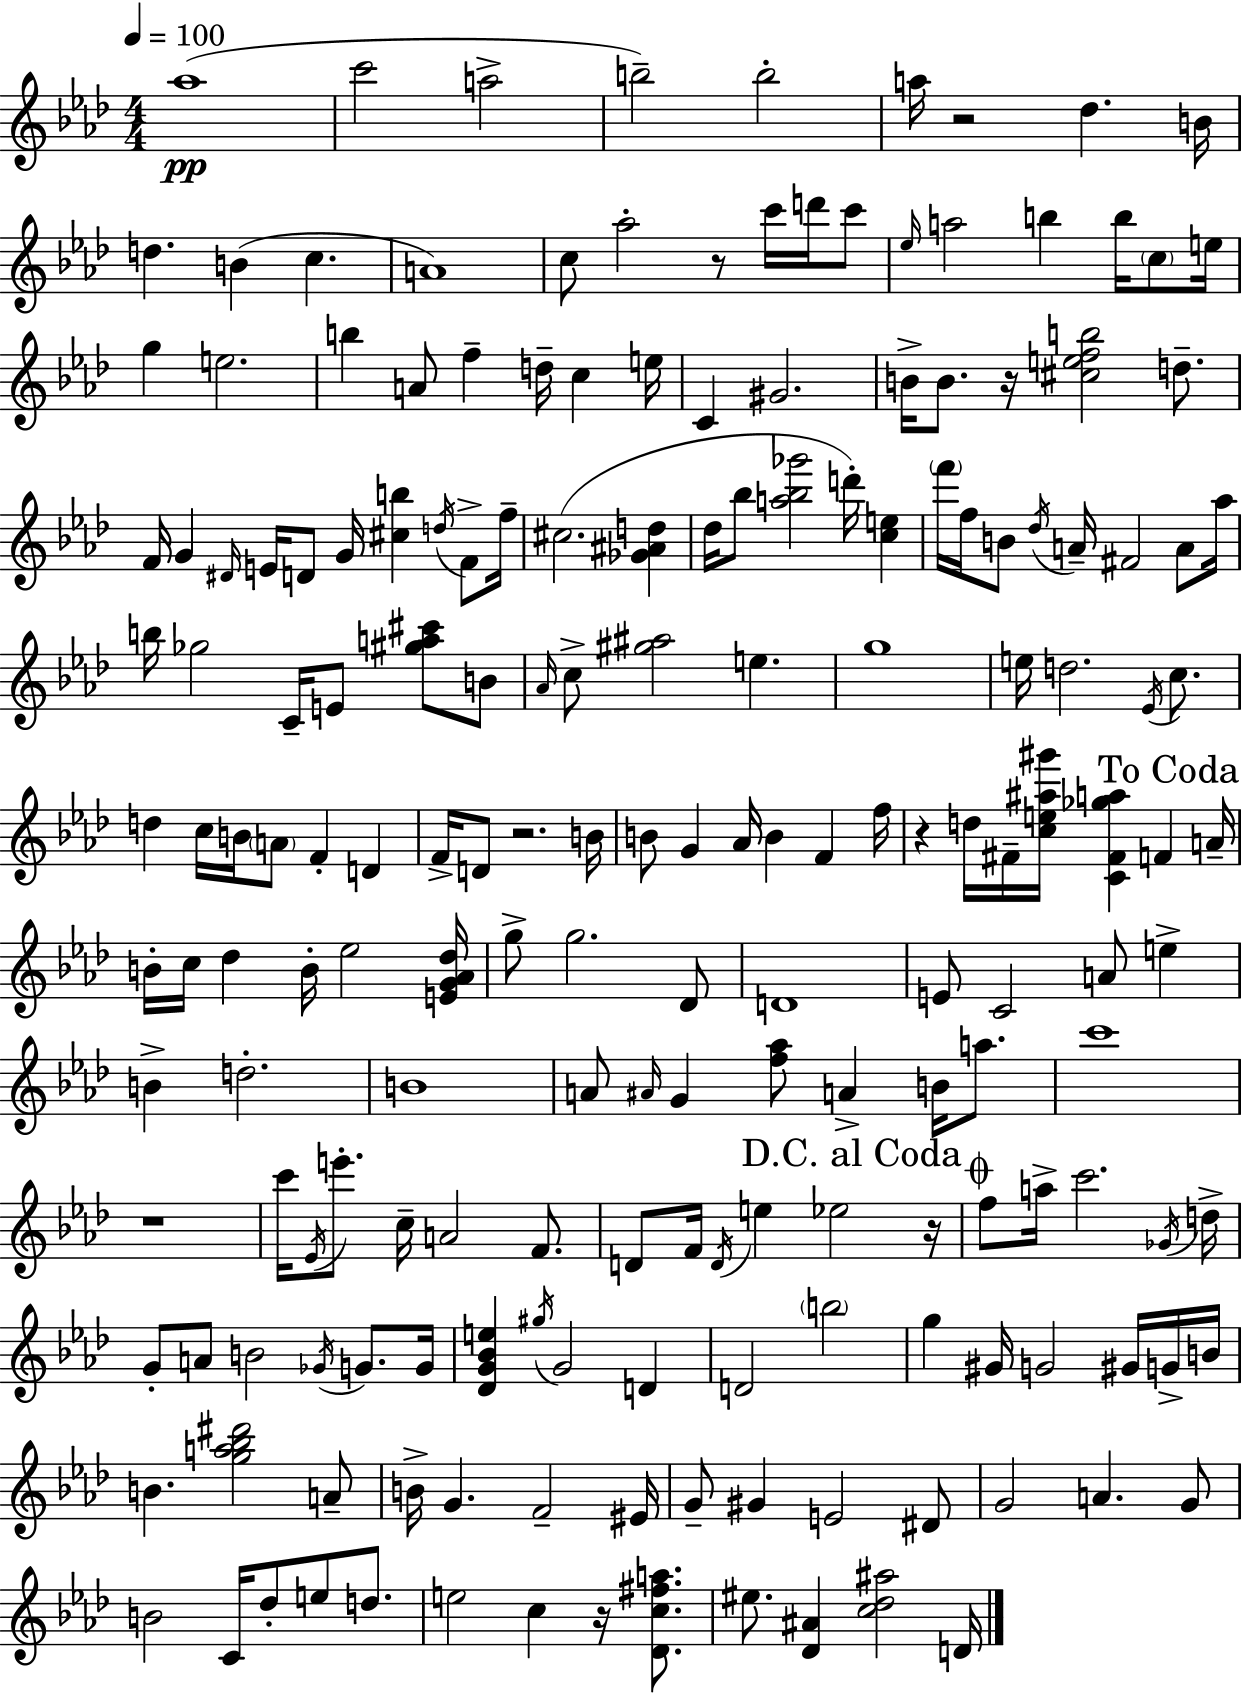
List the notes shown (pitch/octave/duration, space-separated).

Ab5/w C6/h A5/h B5/h B5/h A5/s R/h Db5/q. B4/s D5/q. B4/q C5/q. A4/w C5/e Ab5/h R/e C6/s D6/s C6/e {Eb5/s} A5/h B5/q B5/s C5/e E5/s G5/q E5/h. B5/q A4/e F5/q D5/s C5/q E5/s C4/q G#4/h. B4/s B4/e. R/s [C#5,E5,F5,B5]/h D5/e. F4/s G4/q {D#4/s} E4/s D4/e G4/s [C#5,B5]/q {D5/s} F4/e F5/s C#5/h. [Gb4,A#4,D5]/q Db5/s Bb5/e [A5,Bb5,Gb6]/h D6/s [C5,E5]/q F6/s F5/s B4/e {Db5/s} A4/s F#4/h A4/e Ab5/s B5/s Gb5/h C4/s E4/e [G#5,A5,C#6]/e B4/e {Ab4/s} C5/e [G#5,A#5]/h E5/q. G5/w E5/s D5/h. {Eb4/s} C5/e. D5/q C5/s B4/s A4/e F4/q D4/q F4/s D4/e R/h. B4/s B4/e G4/q Ab4/s B4/q F4/q F5/s R/q D5/s F#4/s [C5,E5,A#5,G#6]/s [C4,F#4,Gb5,A5]/q F4/q A4/s B4/s C5/s Db5/q B4/s Eb5/h [E4,G4,Ab4,Db5]/s G5/e G5/h. Db4/e D4/w E4/e C4/h A4/e E5/q B4/q D5/h. B4/w A4/e {A#4/s} G4/q [F5,Ab5]/e A4/q B4/s A5/e. C6/w R/w C6/s {Eb4/s} E6/e. C5/s A4/h F4/e. D4/e F4/s {D4/s} E5/q Eb5/h R/s F5/e A5/s C6/h. {Gb4/s} D5/s G4/e A4/e B4/h {Gb4/s} G4/e. G4/s [Db4,G4,Bb4,E5]/q {G#5/s} G4/h D4/q D4/h B5/h G5/q G#4/s G4/h G#4/s G4/s B4/s B4/q. [G5,A5,Bb5,D#6]/h A4/e B4/s G4/q. F4/h E#4/s G4/e G#4/q E4/h D#4/e G4/h A4/q. G4/e B4/h C4/s Db5/e E5/e D5/e. E5/h C5/q R/s [Db4,C5,F#5,A5]/e. E#5/e. [Db4,A#4]/q [C5,Db5,A#5]/h D4/s